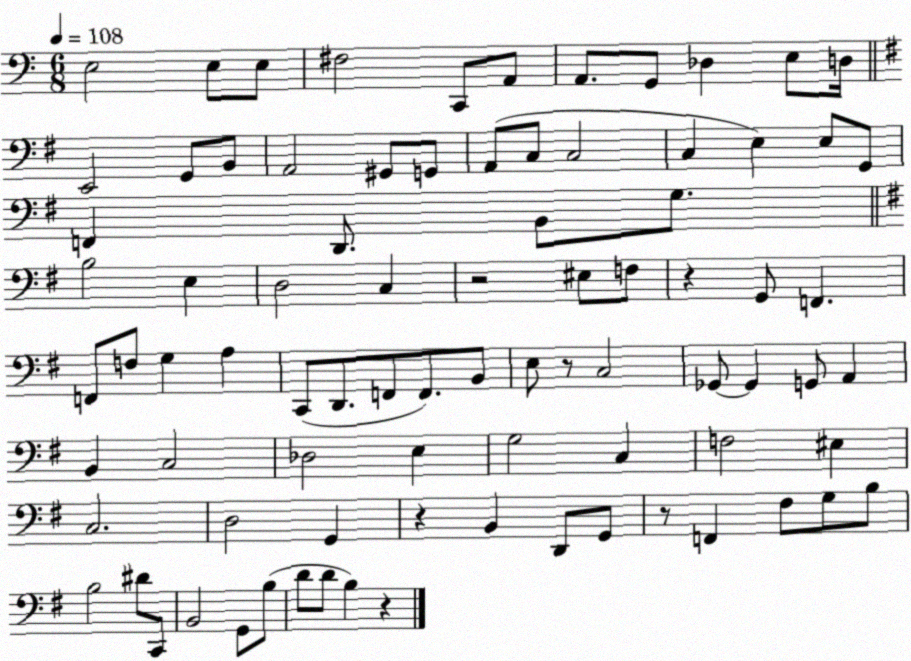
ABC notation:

X:1
T:
M:6/8
L:1/8
Q:1/4=108
K:C clef=bass
E,4 E, E, | ^F,4 C,, A,, | A,,3/2 G,, _D,2 E, =D,/2 ||
K:G clef=bass
E,,4 G,, B,, | A,,4 ^G,, =G,, | (A,, C, C,4 | C,2 E,2) E, G,, |
=F,,2 D,,3/2 B,, G,3/2 ||
K:Em clef=bass
B,4 E,2 | D,4 C,2 | z4 ^E, =F, | z2 G,, =F,,3 |
=F,, =F, G,2 A,2 | (C,, D,,3/2 =F,, =F,,3/2) B,, | E, z C,4 | _G,,- _G,,2 =G,, A,,2 |
B,,2 C,4 | _D,4 E,2 | G,4 C,2 | =F,4 ^E,2 |
C,6 | D,4 G,,2 | z2 B,,2 D,, G,, | z =F,,2 ^F, G, B, |
B,4 ^D C,, | B,,4 G,, (B, | D D B,2) z2 |]